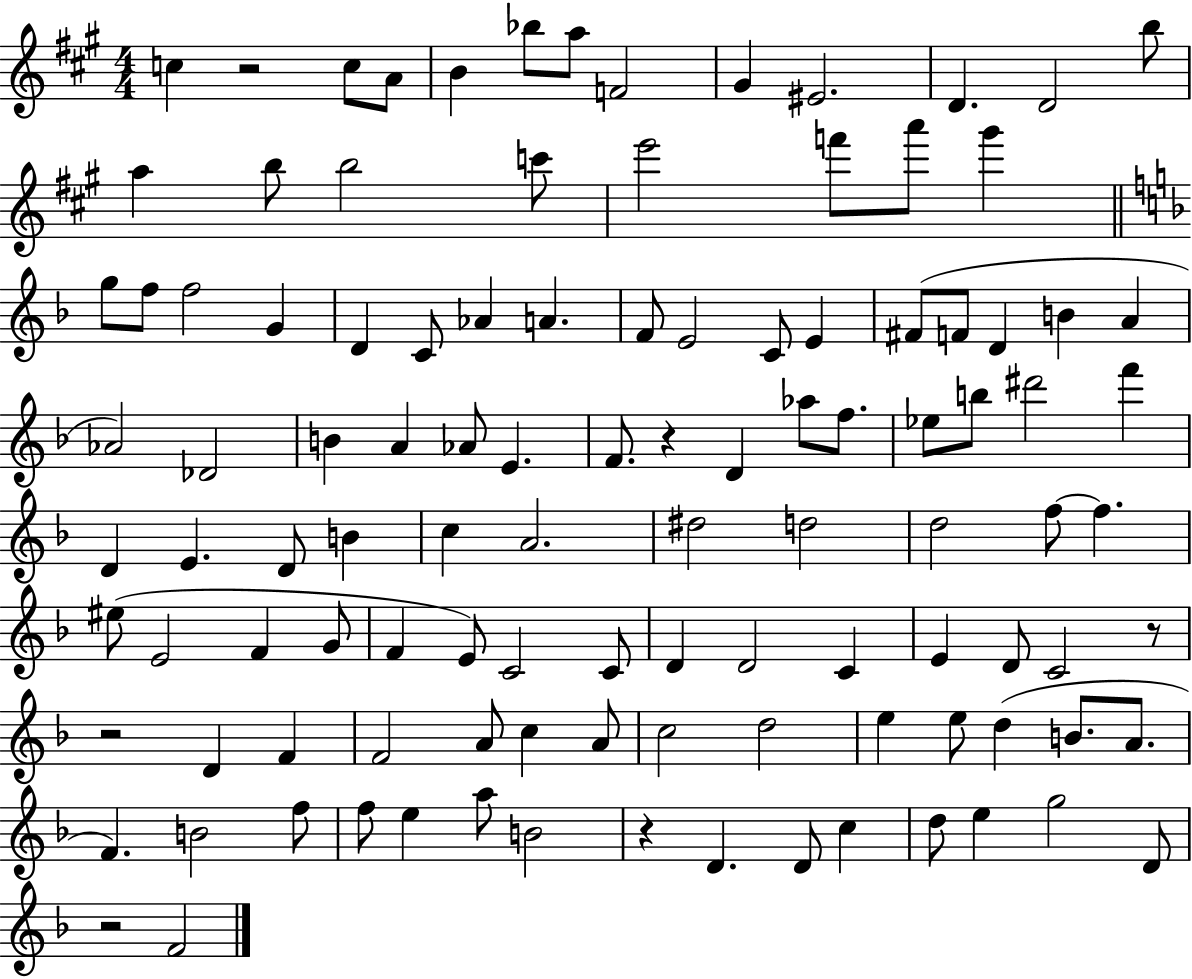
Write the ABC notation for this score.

X:1
T:
M:4/4
L:1/8
K:A
=c2 z4 =c A | B2 _b a =F4 | G2 ^E6 | D3 D4 b |
a2 b b4 =c' | e'4 =f' a' g'2 ||
K:F
g f f4 G2 | D2 C _A2 =A3 | F E4 C E2 | (^F =F D2 =B2 A2 |
_A4) _D4 | =B2 A2 _A E3 | F3/2 z2 D2 _a f3/2 | _e =b ^d'4 f'2 |
D2 E3 D =B2 | c2 A6 | ^d4 =d4 | d4 f- f3 |
(^e =E4 F2 G | F2 E) C4 C | D2 D4 C2 | E2 D C4 z |
z4 D2 F2 | F4 A c2 A | c4 d4 | e2 e (d2 =B3/2 A3/2 |
F3) =B4 f | f e2 a =B4 | z2 D3 D c2 | d e2 g4 D |
z4 F4 |]